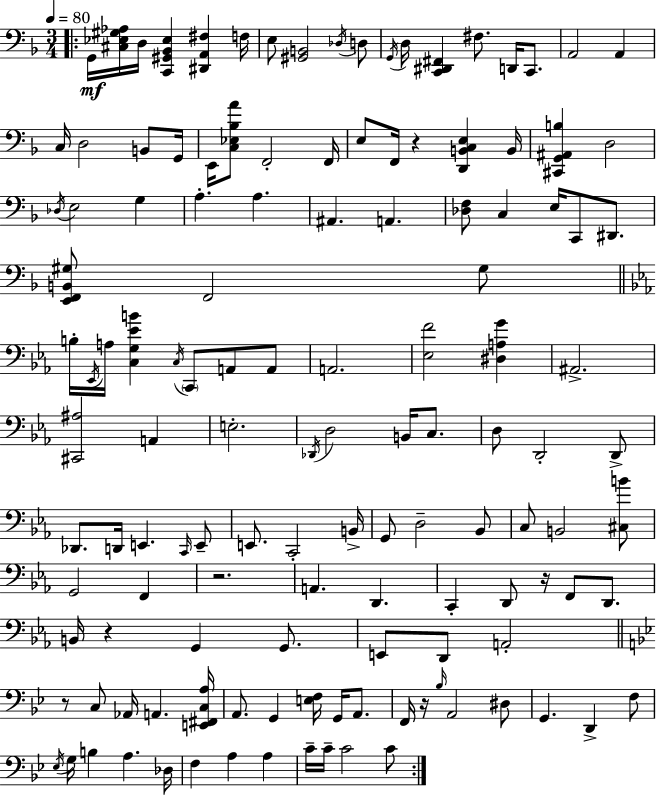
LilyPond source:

{
  \clef bass
  \numericTimeSignature
  \time 3/4
  \key d \minor
  \tempo 4 = 80
  \repeat volta 2 { \bar ".|:" g,16\mf <cis ees gis aes>16 d16 <c, gis, bes, ees>4 <dis, a, fis>4 f16 | e8 <gis, b,>2 \acciaccatura { des16 } d8 | \acciaccatura { g,16 } d16 <c, dis, fis,>4 fis8. d,16 c,8. | a,2 a,4 | \break c16 d2 b,8 g,16 | e,16 <c ees bes a'>8 f,2-. f,16 | e8 f,16 r4 <d, b, c e>4 b,16 | <cis, g, ais, b>4 d2 | \break \acciaccatura { des16 } e2 g4 | a4.-. a4. | ais,4. a,4. | <des f>8 c4 e16 c,8 dis,8. | \break <e, f, b, gis>8 f,2 gis8 | \bar "||" \break \key ees \major b16-. \acciaccatura { ees,16 } a16 <c g ees' b'>4 \acciaccatura { c16 } \parenthesize c,8 a,8 a,8 | a,2. | <ees f'>2 <dis a g'>4 | ais,2.-> | \break <cis, ais>2 a,4 | e2.-. | \acciaccatura { des,16 } d2 b,16 c8. | d8 d,2-. d,8-> | \break des,8. d,16 e,4. \grace { c,16 } e,8-- | e,8. c,2-. b,16-> | g,8 d2-- bes,8 | c8 b,2 <cis b'>8 | \break g,2 f,4 | r2. | a,4. d,4. | c,4-. d,8 r16 f,8 d,8. | \break b,16 r4 g,4 g,8. | e,8 d,8 a,2-. | \bar "||" \break \key g \minor r8 c8 aes,16 a,4. <e, fis, c a>16 | a,8. g,4 <e f>16 g,16 a,8. | f,16 r16 \grace { bes16 } a,2 dis8 | g,4. d,4-> f8 | \break \acciaccatura { ees16 } g16 b4 a4. des16 | f4 a4 a4 | c'16-- c'16-- c'2 c'8 | }
}